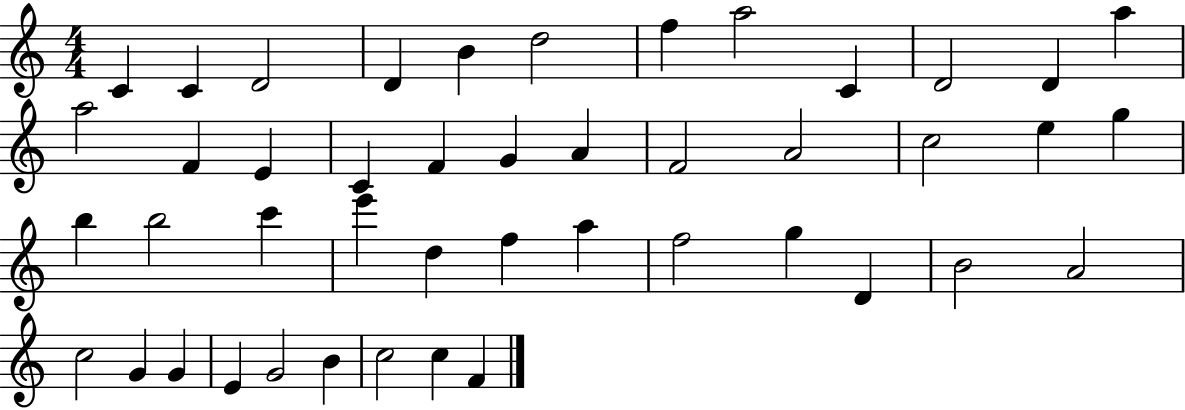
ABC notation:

X:1
T:
M:4/4
L:1/8
K:C
C2 C2 D4 | D2 B2 d4 | f2 a4 C2 | D4 D2 a2 |
a4 F2 E2 | C2 F2 G2 A2 | F4 A4 | c4 e2 g2 |
b2 b4 c'2 | e'2 d2 f2 a2 | f4 g2 D2 | B4 A4 |
c4 G2 G2 | E2 G4 B2 | c4 c2 F2 |]